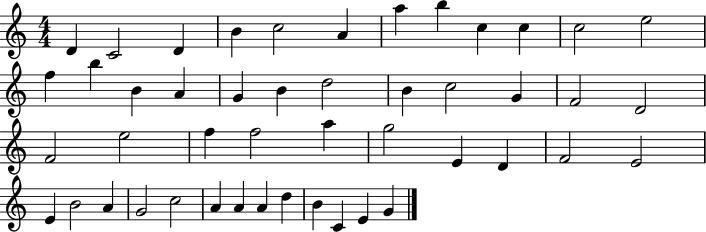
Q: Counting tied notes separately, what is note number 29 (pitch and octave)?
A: A5